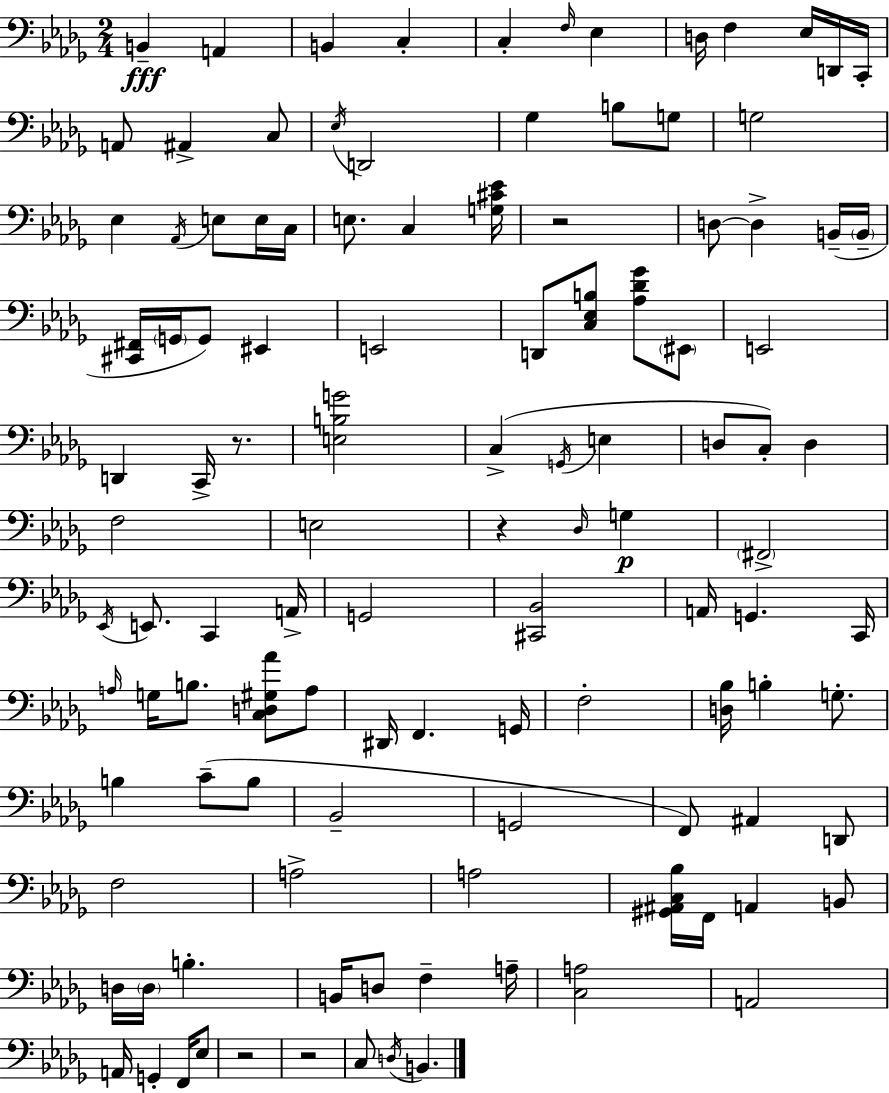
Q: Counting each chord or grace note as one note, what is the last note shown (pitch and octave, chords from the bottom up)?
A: B2